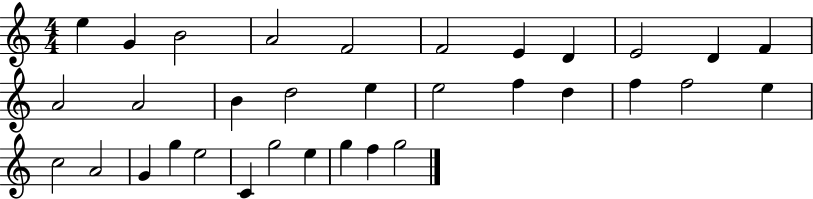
X:1
T:
M:4/4
L:1/8
K:C
e2 G2 B4 | A4 F4 | F4 E2 D2 | E4 D2 F2 |
A4 A4 | B2 d4 e2 | e4 f2 d2 | f2 f4 e2 |
c4 A4 | G2 g2 e4 | C2 g4 e2 | g2 f2 g4 |]